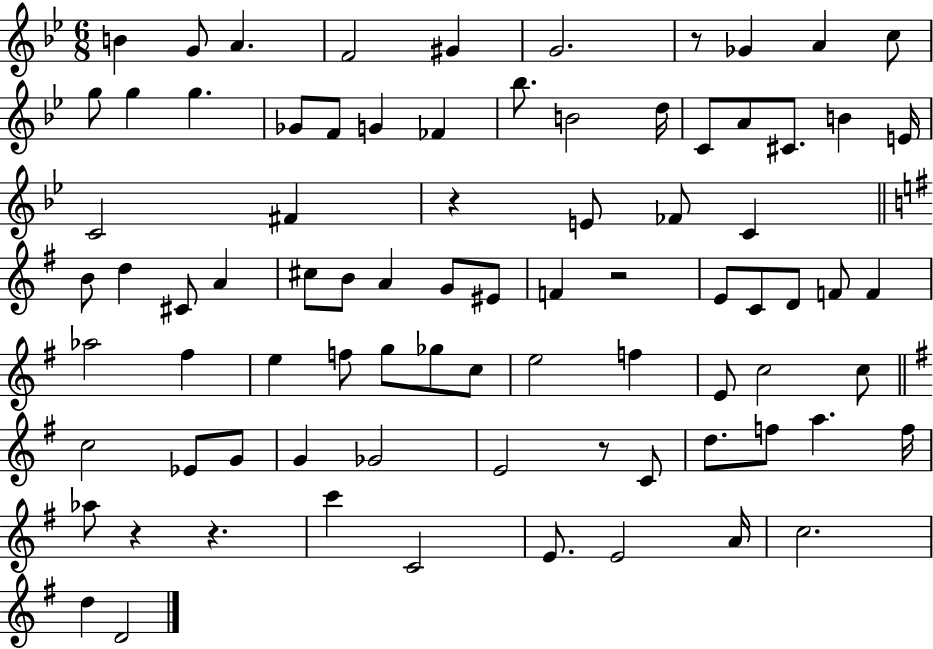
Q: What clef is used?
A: treble